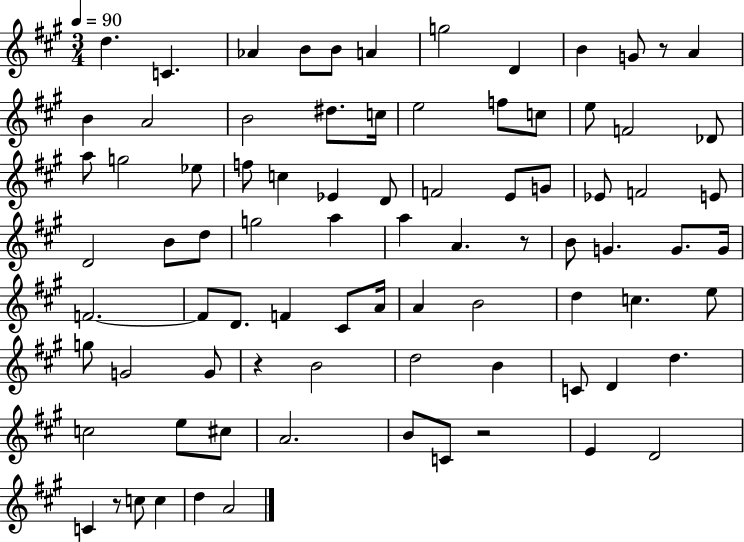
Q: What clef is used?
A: treble